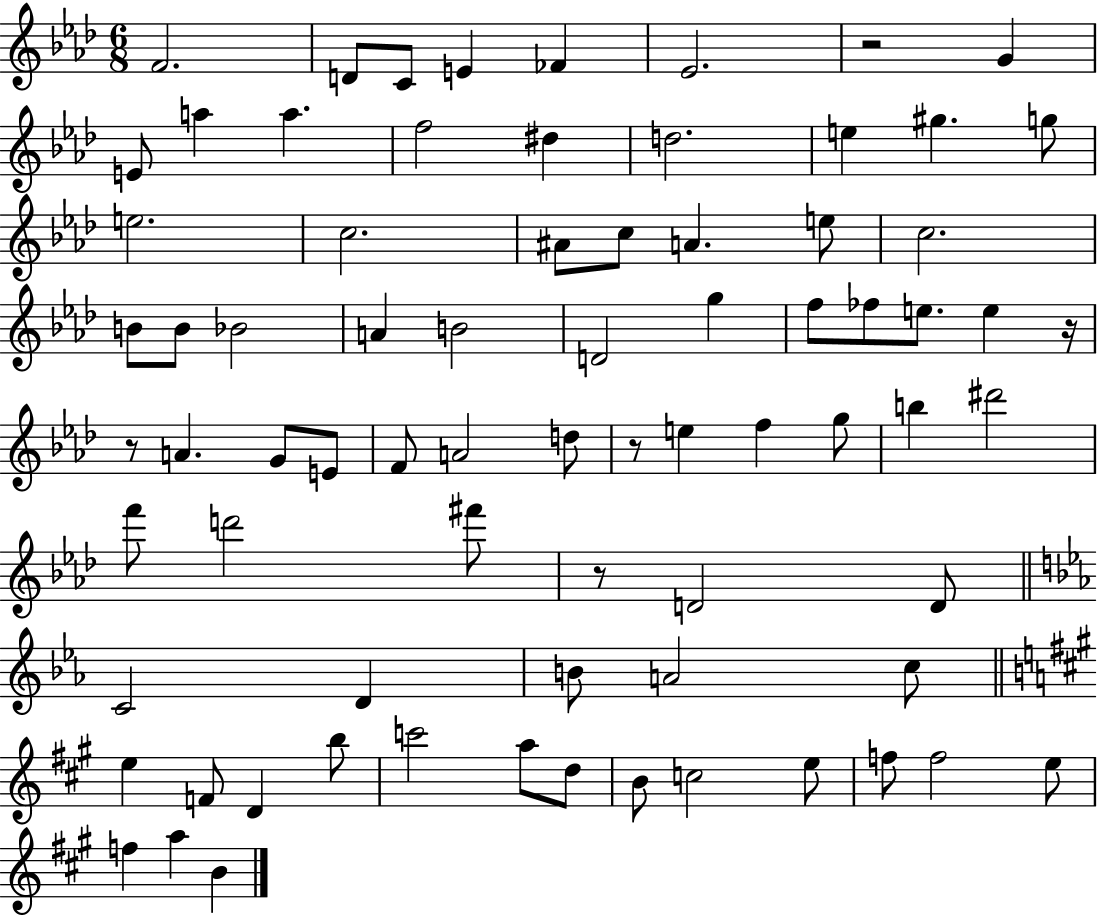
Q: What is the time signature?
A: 6/8